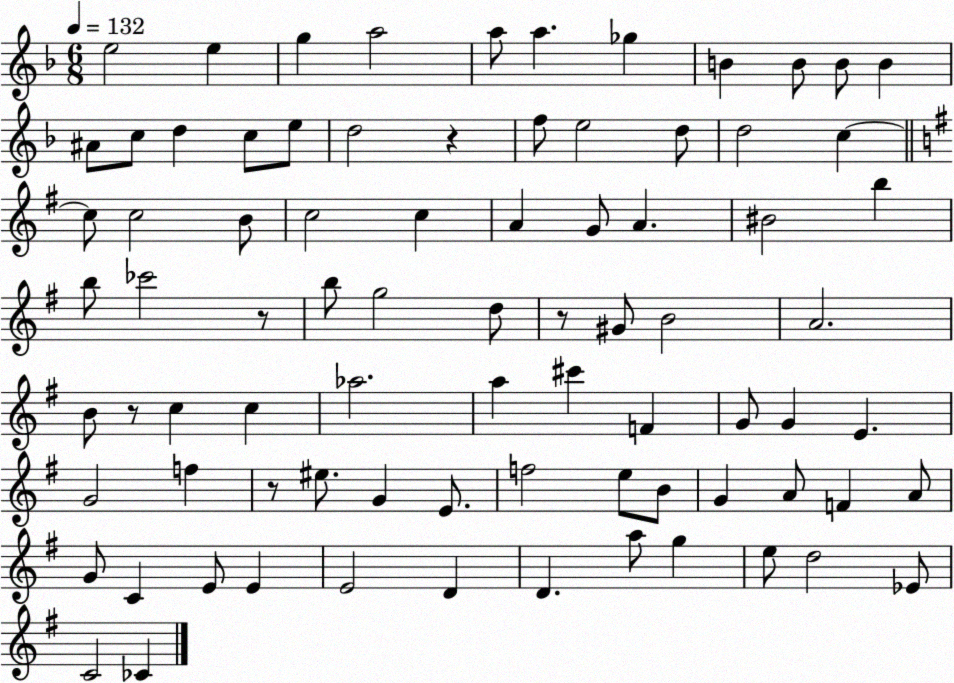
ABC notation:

X:1
T:
M:6/8
L:1/8
Q:1/4=132
K:F
e4 e2 | g2 a4 | a a3 _g2 | =B2 =B =B =B2 |
^A c d2 c e | d4 z2 | f e4 d | d4 c2- ||
K:Em
c c4 B | c4 c2 | A2 G A3 | ^B4 =b2 |
b _c'4 z | b g4 d | z ^G B4 | A6 |
B z c2 c2 | _a6 | a2 ^c'2 =F2 | G G2 E3 |
G4 =f2 | z ^e3/2 G2 =E3/2 | =f4 e B | G2 A =F2 A |
G C2 E E2 | E4 D2 | D3 a g2 | e d4 _E |
C4 _C2 |]